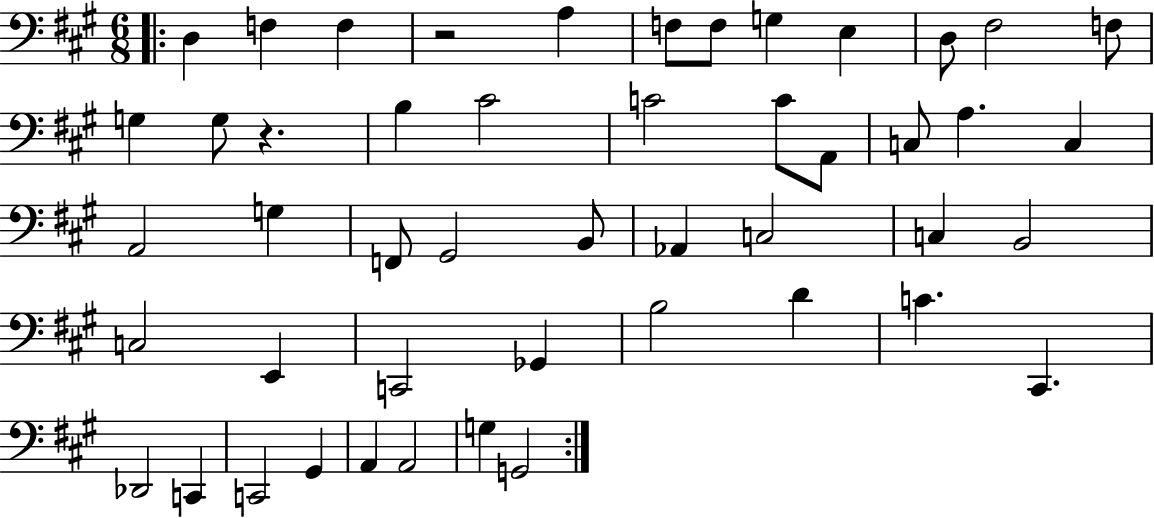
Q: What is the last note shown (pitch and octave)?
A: G2